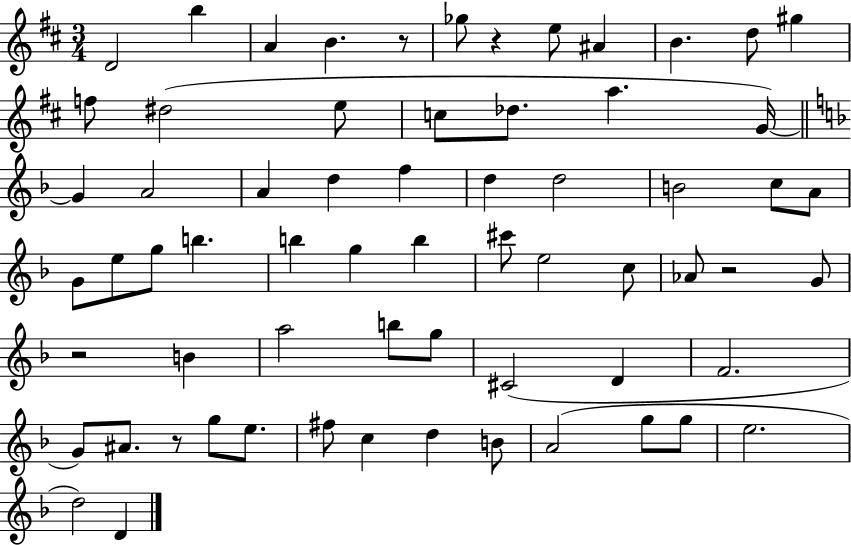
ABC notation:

X:1
T:
M:3/4
L:1/8
K:D
D4 b2 | A2 B3 z | _g z2 e ^A2 | B3 d ^g2 |
=f (^d4 e | =c _d3/2 a3 G/2-) ||
K:F
G2 A4 | A2 d2 f2 | d2 d4 | =B4 c A |
G e g =b3 | =b2 g2 =b2 | ^c' e4 =c | _A z4 G |
z4 =B2 | a4 =b g | (^C4 D2 | F6 |
G) ^A3/2 z g e3/2 | ^f c2 d2 =B | (A4 g g | e6 |
d4) D2 |]